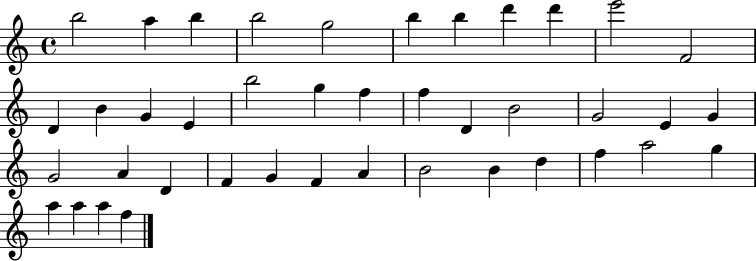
{
  \clef treble
  \time 4/4
  \defaultTimeSignature
  \key c \major
  b''2 a''4 b''4 | b''2 g''2 | b''4 b''4 d'''4 d'''4 | e'''2 f'2 | \break d'4 b'4 g'4 e'4 | b''2 g''4 f''4 | f''4 d'4 b'2 | g'2 e'4 g'4 | \break g'2 a'4 d'4 | f'4 g'4 f'4 a'4 | b'2 b'4 d''4 | f''4 a''2 g''4 | \break a''4 a''4 a''4 f''4 | \bar "|."
}